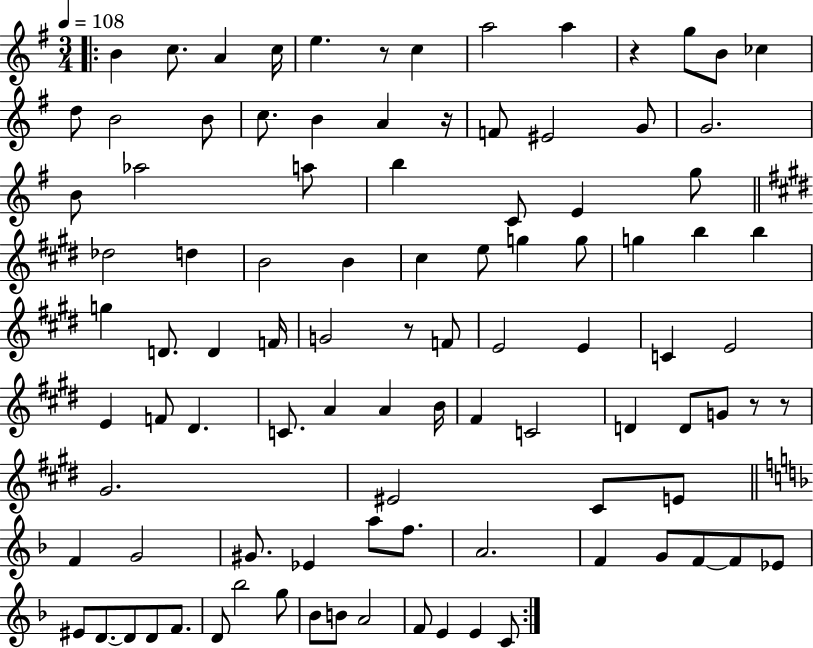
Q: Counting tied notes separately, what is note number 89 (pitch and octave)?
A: F4